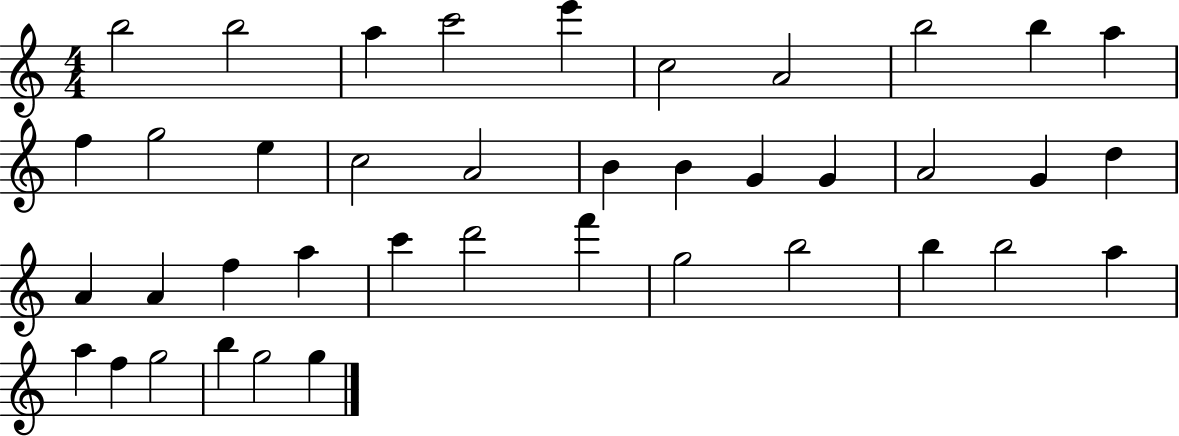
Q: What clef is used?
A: treble